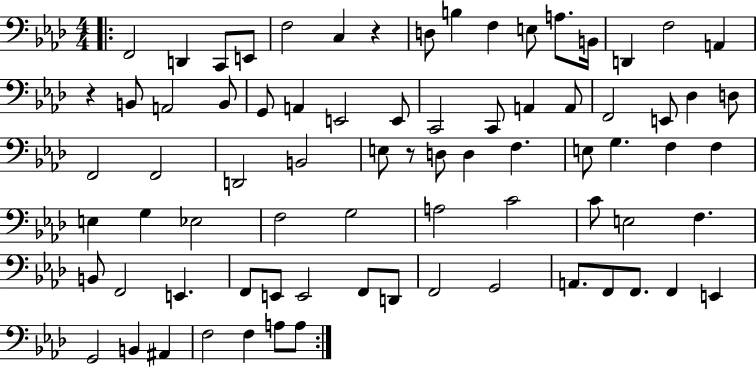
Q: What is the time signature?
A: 4/4